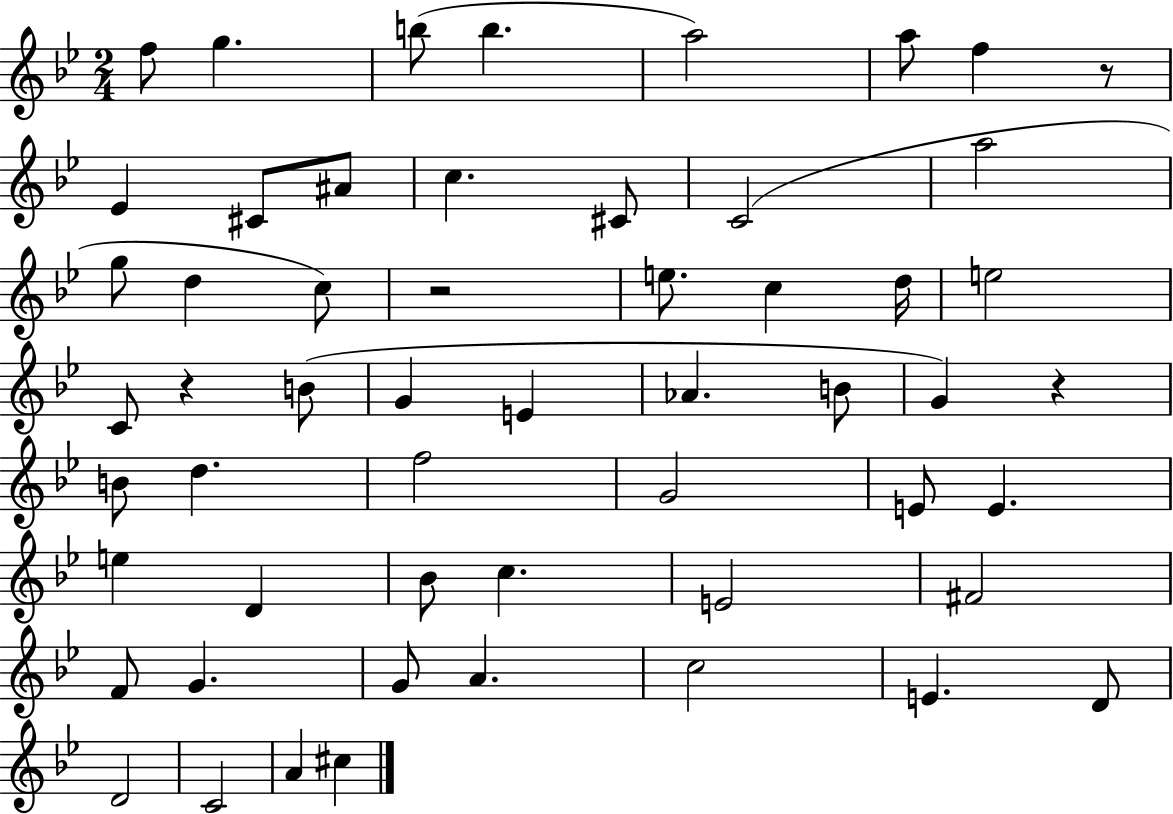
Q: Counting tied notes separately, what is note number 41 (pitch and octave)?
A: F4